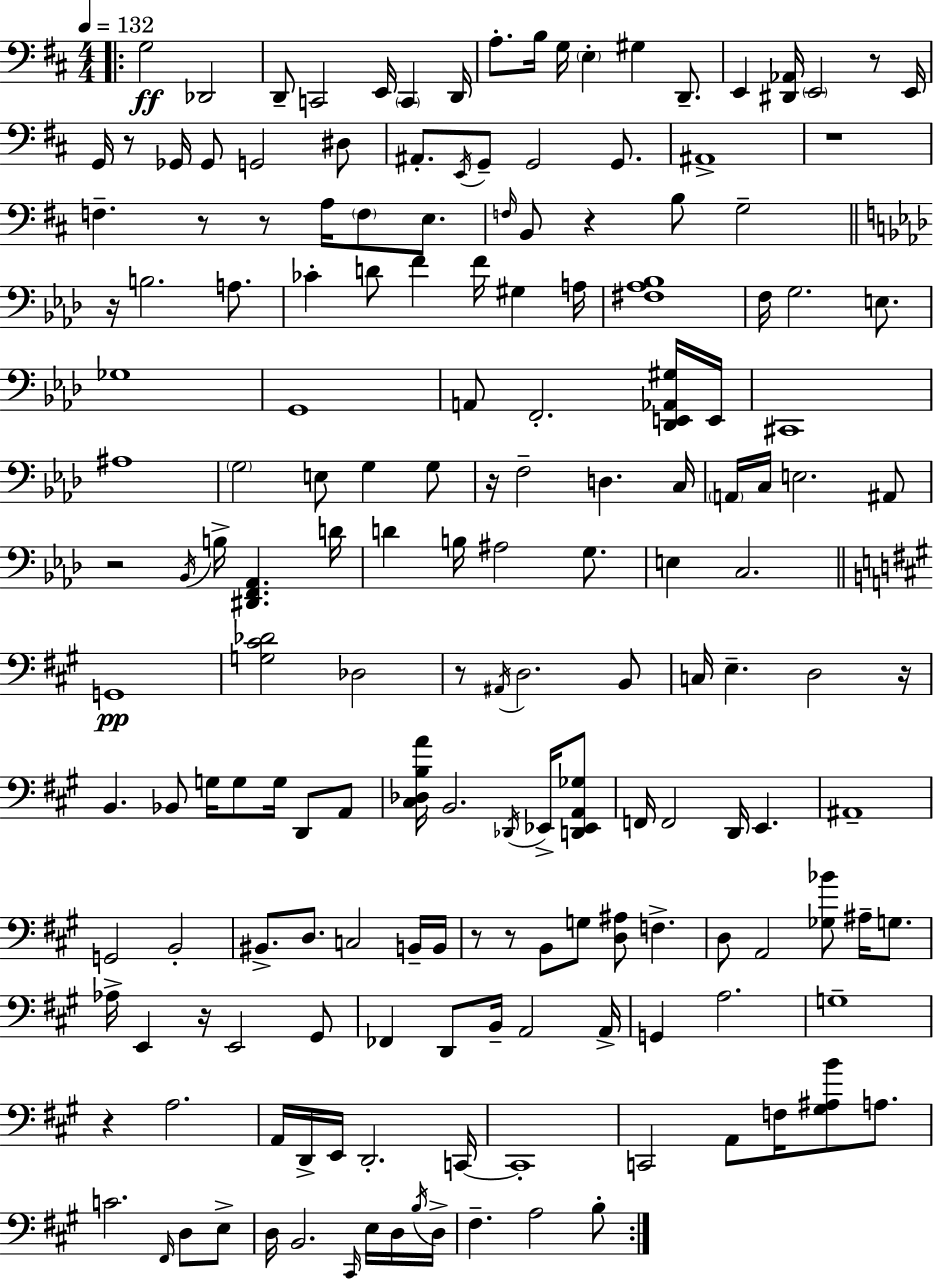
{
  \clef bass
  \numericTimeSignature
  \time 4/4
  \key d \major
  \tempo 4 = 132
  \repeat volta 2 { \bar ".|:" g2\ff des,2 | d,8-- c,2 e,16 \parenthesize c,4 d,16 | a8.-. b16 g16 \parenthesize e4-. gis4 d,8.-- | e,4 <dis, aes,>16 \parenthesize e,2 r8 e,16 | \break g,16 r8 ges,16 ges,8 g,2 dis8 | ais,8.-. \acciaccatura { e,16 } g,8-- g,2 g,8. | ais,1-> | r1 | \break f4.-- r8 r8 a16 \parenthesize f8 e8. | \grace { f16 } b,8 r4 b8 g2-- | \bar "||" \break \key f \minor r16 b2. a8. | ces'4-. d'8 f'4 f'16 gis4 a16 | <fis aes bes>1 | f16 g2. e8. | \break ges1 | g,1 | a,8 f,2.-. <des, e, aes, gis>16 e,16 | cis,1 | \break ais1 | \parenthesize g2 e8 g4 g8 | r16 f2-- d4. c16 | \parenthesize a,16 c16 e2. ais,8 | \break r2 \acciaccatura { bes,16 } b16-> <dis, f, aes,>4. d'16 | d'4 b16 ais2 g8. | e4 c2. | \bar "||" \break \key a \major g,1\pp | <g cis' des'>2 des2 | r8 \acciaccatura { ais,16 } d2. b,8 | c16 e4.-- d2 r16 | \break b,4. bes,8 g16 g8 g16 d,8 a,8 | <cis des b a'>16 b,2. \acciaccatura { des,16 } ees,16-> <d, ees, a, ges>8 | f,16 f,2 d,16 e,4. | ais,1-- | \break g,2 b,2-. | bis,8.-> d8. c2 b,16-- b,16 | r8 r8 b,8 g8 <d ais>8 f4.-> | d8 a,2 <ges bes'>8 ais16-- g8. | \break aes16-> e,4 r16 e,2 gis,8 | fes,4 d,8 b,16-- a,2 a,16-> | g,4 a2. | g1-- | \break r4 a2. | a,16 d,16-> e,16 d,2.-. c,16~ | c,1-. | c,2 a,8 f16 <gis ais b'>8 a8. | \break c'2. \grace { fis,16 } d8 e8-> | d16 b,2. \grace { cis,16 } e16 d16 \acciaccatura { b16 } d16-> | fis4.-- a2 b8-. | }
}